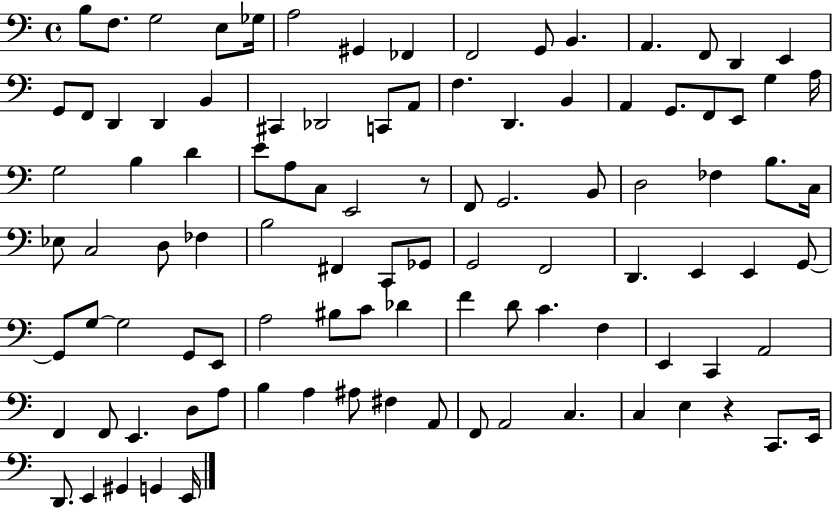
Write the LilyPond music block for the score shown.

{
  \clef bass
  \time 4/4
  \defaultTimeSignature
  \key c \major
  b8 f8. g2 e8 ges16 | a2 gis,4 fes,4 | f,2 g,8 b,4. | a,4. f,8 d,4 e,4 | \break g,8 f,8 d,4 d,4 b,4 | cis,4 des,2 c,8 a,8 | f4. d,4. b,4 | a,4 g,8. f,8 e,8 g4 a16 | \break g2 b4 d'4 | e'8 a8 c8 e,2 r8 | f,8 g,2. b,8 | d2 fes4 b8. c16 | \break ees8 c2 d8 fes4 | b2 fis,4 c,8 ges,8 | g,2 f,2 | d,4. e,4 e,4 g,8~ | \break g,8 g8~ g2 g,8 e,8 | a2 bis8 c'8 des'4 | f'4 d'8 c'4. f4 | e,4 c,4 a,2 | \break f,4 f,8 e,4. d8 a8 | b4 a4 ais8 fis4 a,8 | f,8 a,2 c4. | c4 e4 r4 c,8. e,16 | \break d,8. e,4 gis,4 g,4 e,16 | \bar "|."
}